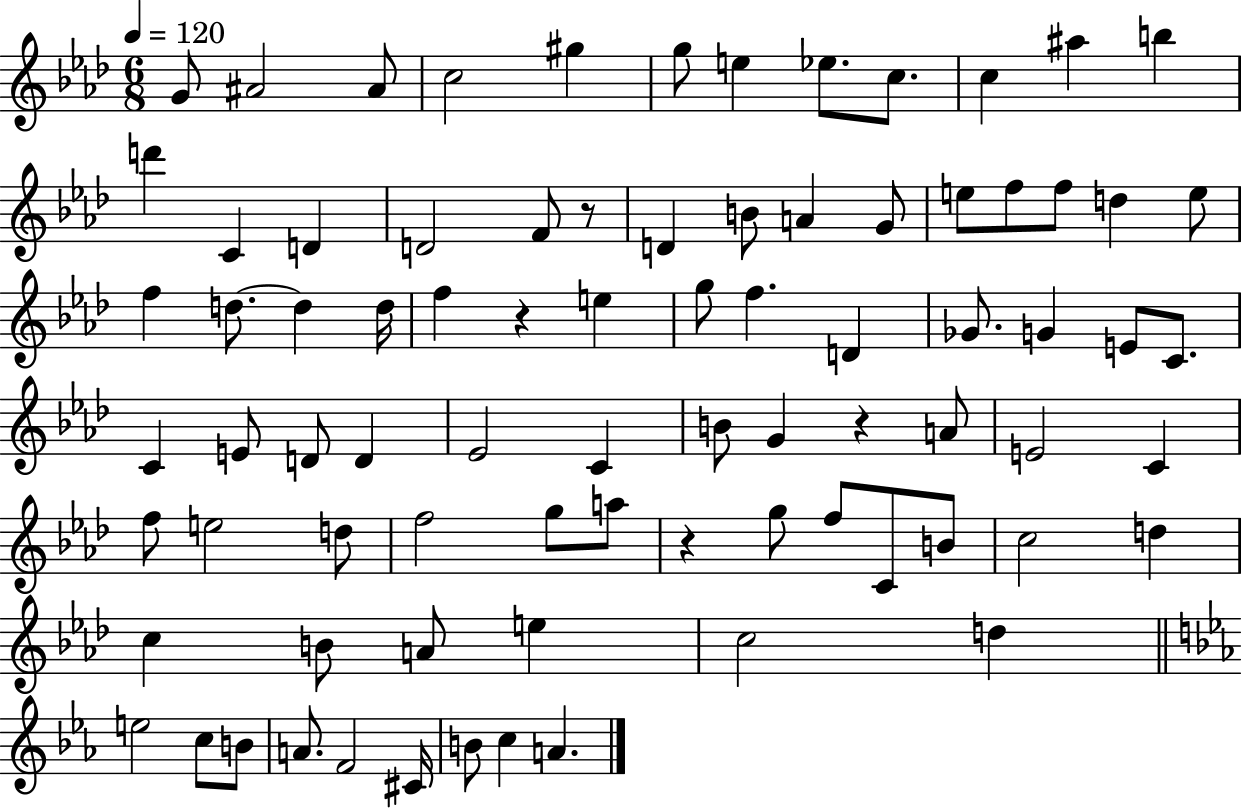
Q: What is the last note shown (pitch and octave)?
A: A4